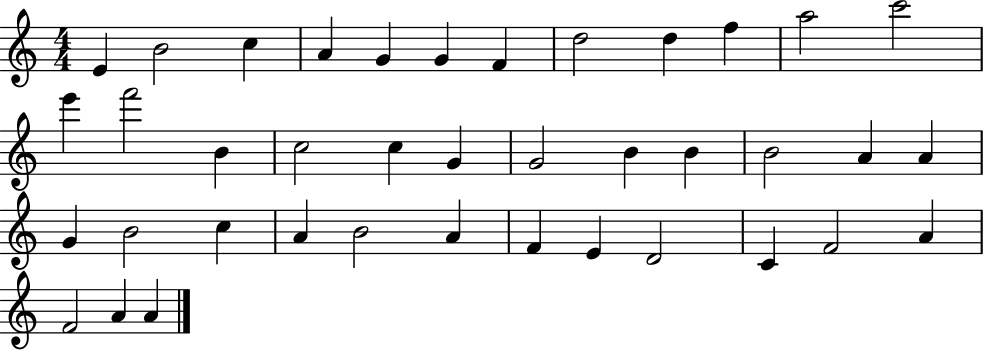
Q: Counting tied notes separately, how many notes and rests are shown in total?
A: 39